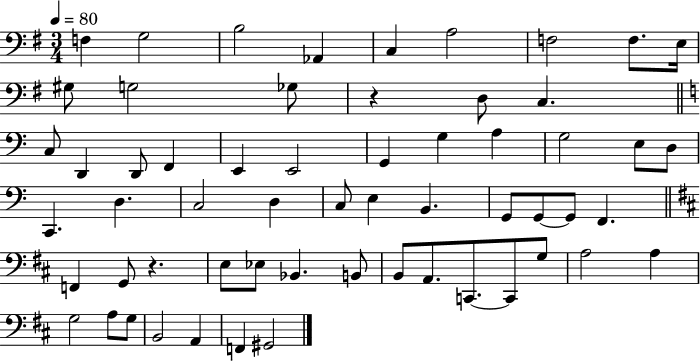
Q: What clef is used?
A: bass